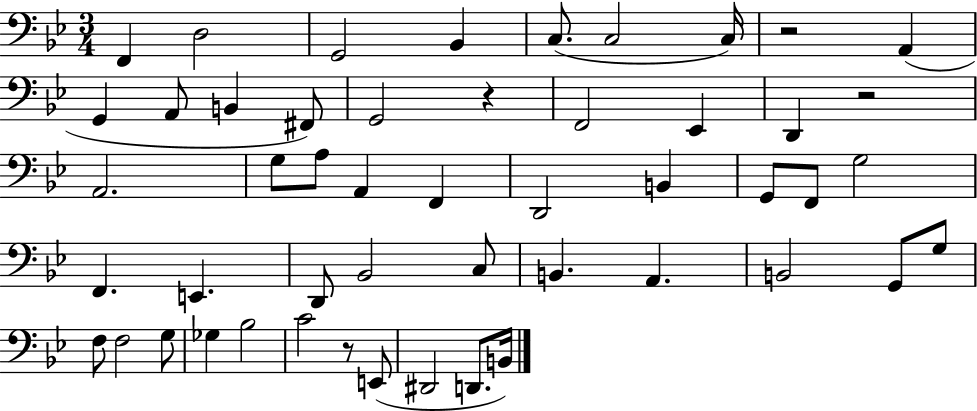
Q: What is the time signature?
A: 3/4